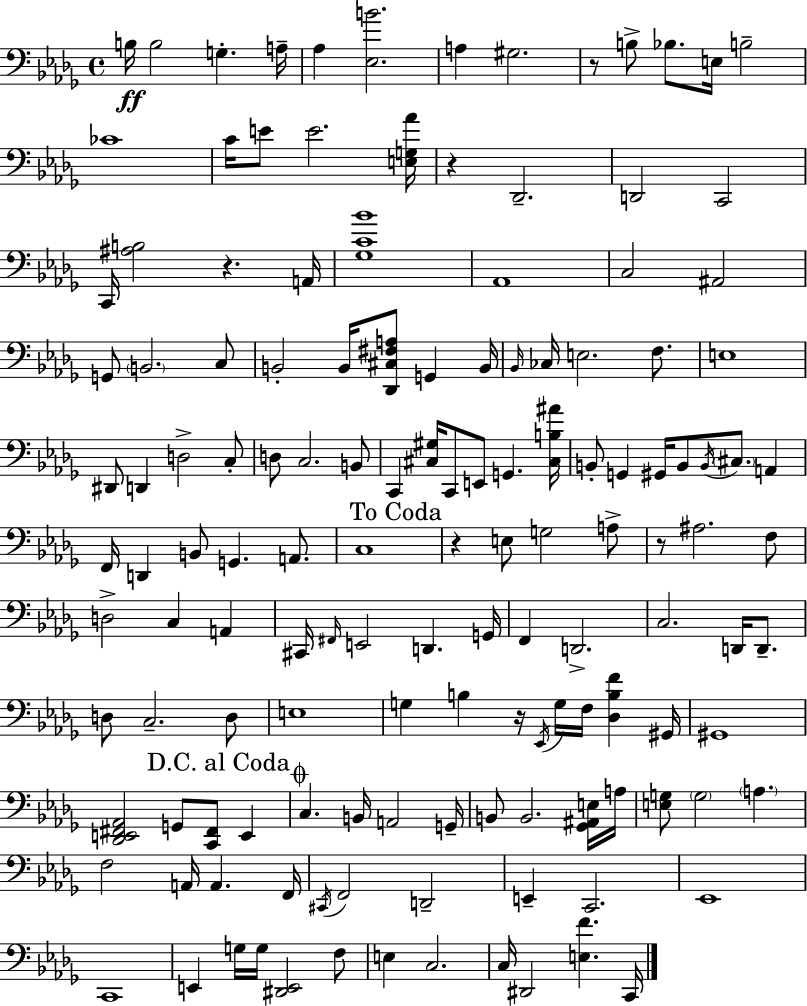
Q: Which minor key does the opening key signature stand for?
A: Bb minor